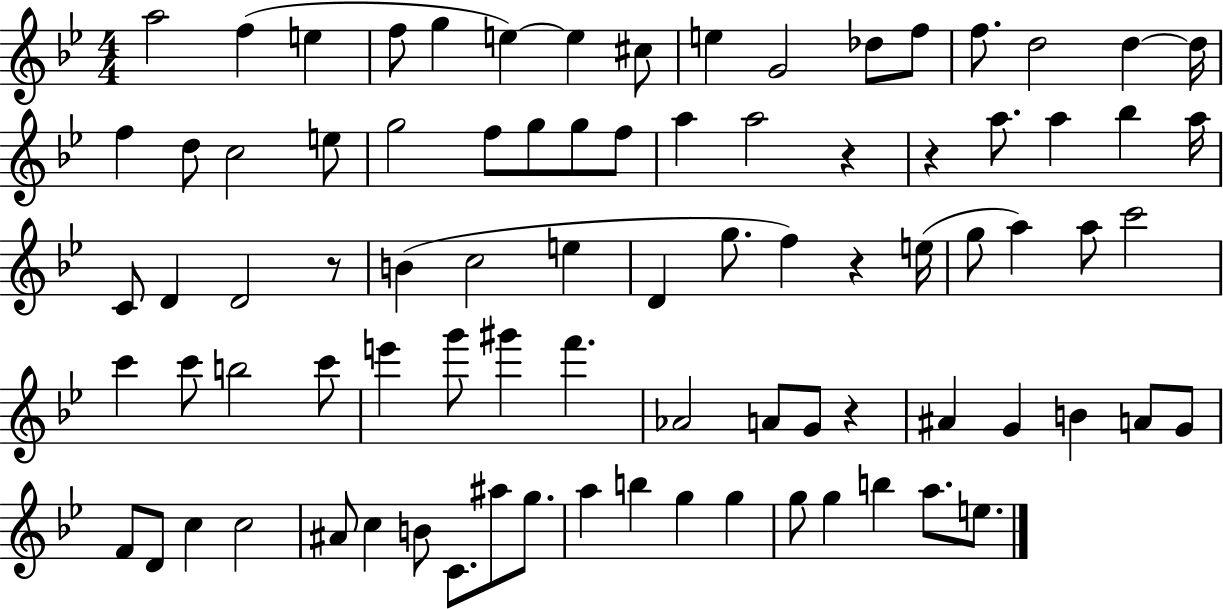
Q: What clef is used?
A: treble